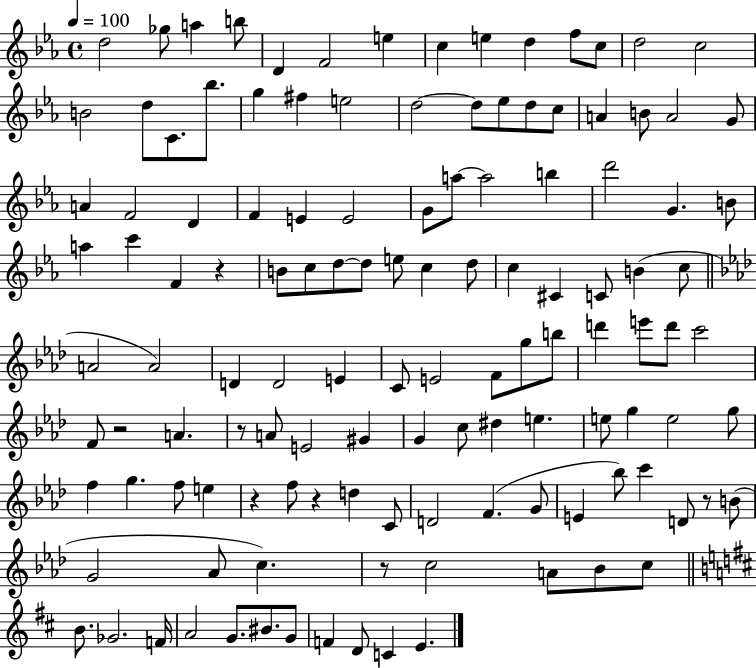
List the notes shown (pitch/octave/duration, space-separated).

D5/h Gb5/e A5/q B5/e D4/q F4/h E5/q C5/q E5/q D5/q F5/e C5/e D5/h C5/h B4/h D5/e C4/e. Bb5/e. G5/q F#5/q E5/h D5/h D5/e Eb5/e D5/e C5/e A4/q B4/e A4/h G4/e A4/q F4/h D4/q F4/q E4/q E4/h G4/e A5/e A5/h B5/q D6/h G4/q. B4/e A5/q C6/q F4/q R/q B4/e C5/e D5/e D5/e E5/e C5/q D5/e C5/q C#4/q C4/e B4/q C5/e A4/h A4/h D4/q D4/h E4/q C4/e E4/h F4/e G5/e B5/e D6/q E6/e D6/e C6/h F4/e R/h A4/q. R/e A4/e E4/h G#4/q G4/q C5/e D#5/q E5/q. E5/e G5/q E5/h G5/e F5/q G5/q. F5/e E5/q R/q F5/e R/q D5/q C4/e D4/h F4/q. G4/e E4/q Bb5/e C6/q D4/e R/e B4/e G4/h Ab4/e C5/q. R/e C5/h A4/e Bb4/e C5/e B4/e. Gb4/h. F4/s A4/h G4/e. B#4/e. G4/e F4/q D4/e C4/q E4/q.